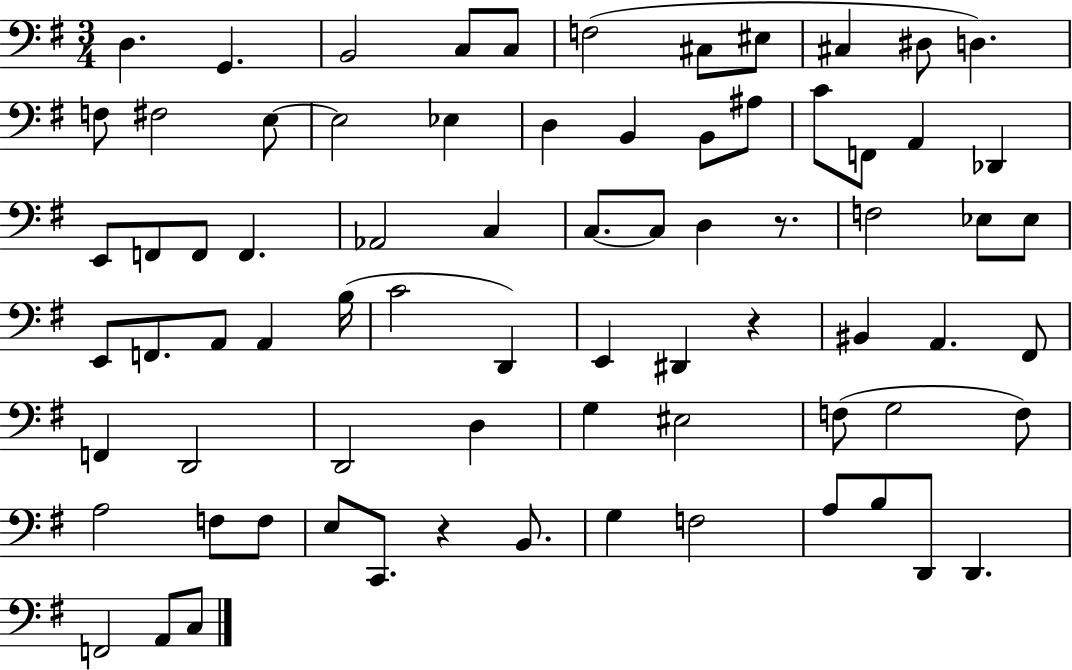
{
  \clef bass
  \numericTimeSignature
  \time 3/4
  \key g \major
  d4. g,4. | b,2 c8 c8 | f2( cis8 eis8 | cis4 dis8 d4.) | \break f8 fis2 e8~ | e2 ees4 | d4 b,4 b,8 ais8 | c'8 f,8 a,4 des,4 | \break e,8 f,8 f,8 f,4. | aes,2 c4 | c8.~ c8 d4 r8. | f2 ees8 ees8 | \break e,8 f,8. a,8 a,4 b16( | c'2 d,4) | e,4 dis,4 r4 | bis,4 a,4. fis,8 | \break f,4 d,2 | d,2 d4 | g4 eis2 | f8( g2 f8) | \break a2 f8 f8 | e8 c,8. r4 b,8. | g4 f2 | a8 b8 d,8 d,4. | \break f,2 a,8 c8 | \bar "|."
}